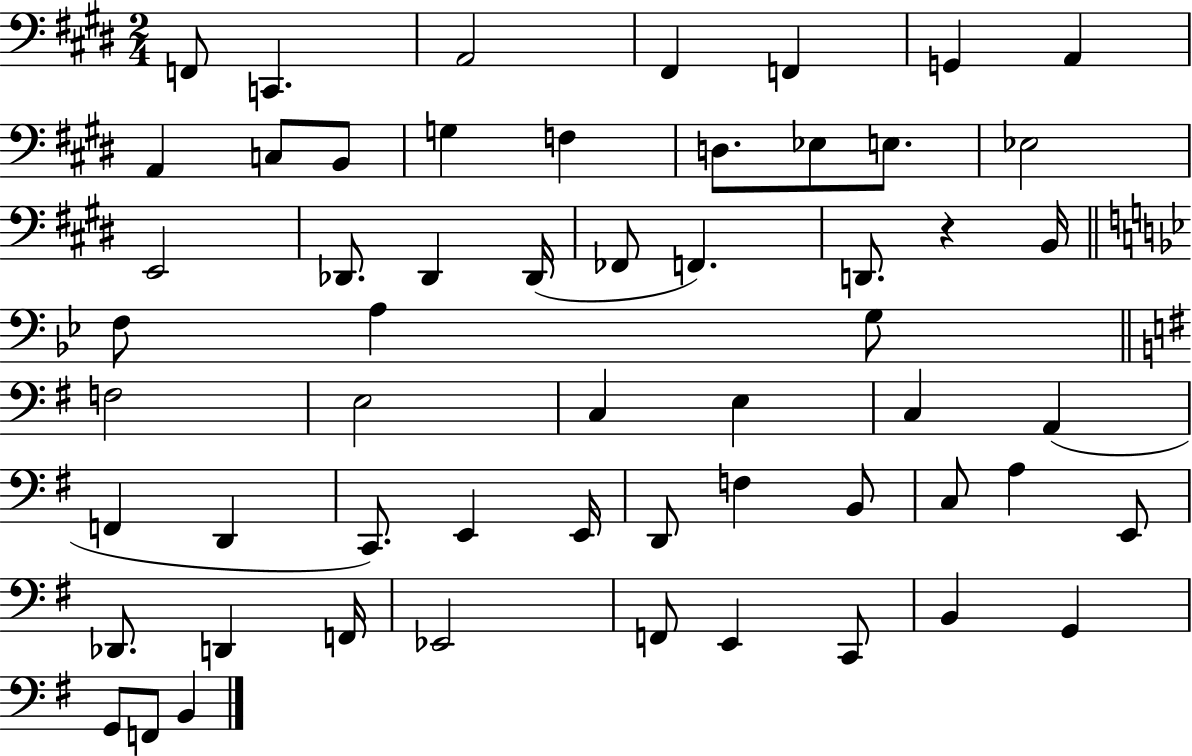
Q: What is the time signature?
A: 2/4